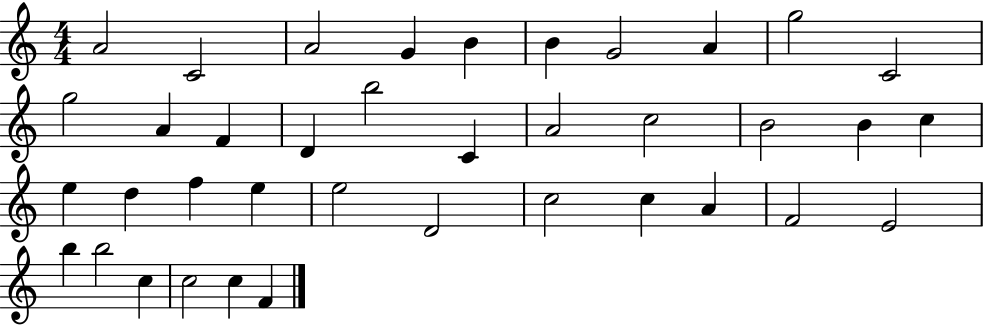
X:1
T:
M:4/4
L:1/8
K:C
A4 C4 | A4 G2 B2 | B2 G4 A2 | g4 C4 |
g4 A2 F2 | D2 b4 C2 | A4 c4 | B4 B2 c2 |
e2 d2 f2 e2 | e4 D4 | c4 c2 A2 | F4 E4 |
b2 b4 c2 | c4 c2 F2 |]